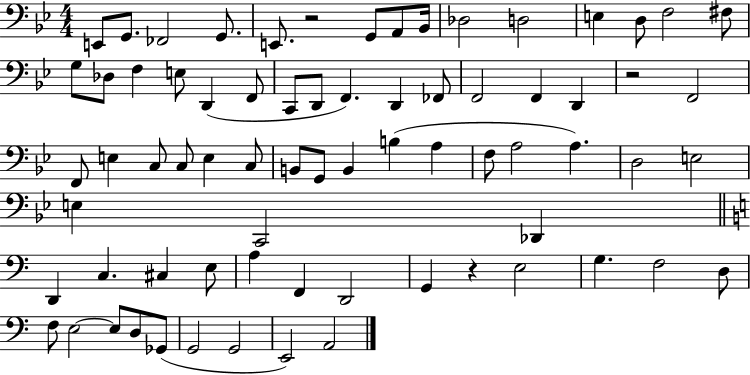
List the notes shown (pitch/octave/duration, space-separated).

E2/e G2/e. Fb2/h G2/e. E2/e. R/h G2/e A2/e Bb2/s Db3/h D3/h E3/q D3/e F3/h F#3/e G3/e Db3/e F3/q E3/e D2/q F2/e C2/e D2/e F2/q. D2/q Fb2/e F2/h F2/q D2/q R/h F2/h F2/e E3/q C3/e C3/e E3/q C3/e B2/e G2/e B2/q B3/q A3/q F3/e A3/h A3/q. D3/h E3/h E3/q C2/h Db2/q D2/q C3/q. C#3/q E3/e A3/q F2/q D2/h G2/q R/q E3/h G3/q. F3/h D3/e F3/e E3/h E3/e D3/e Gb2/e G2/h G2/h E2/h A2/h